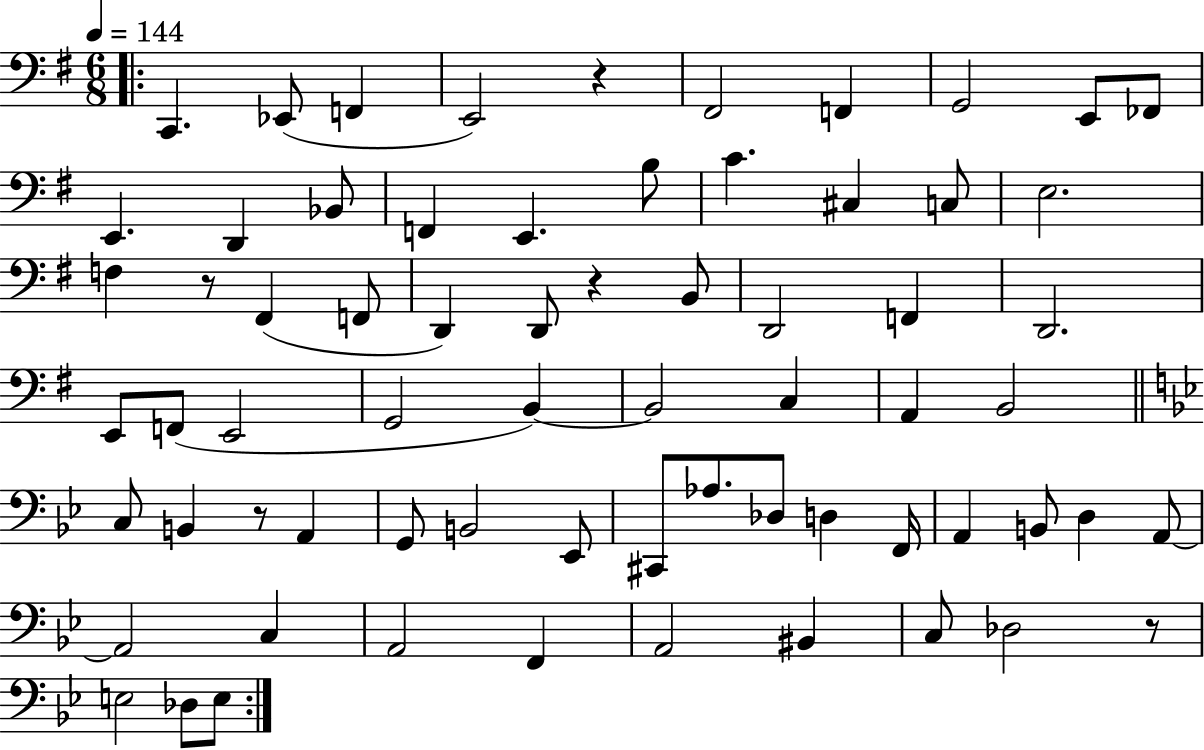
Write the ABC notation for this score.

X:1
T:
M:6/8
L:1/8
Q:1/4=144
K:G clef=bass
|: C,,3 (_E,, =F,,2 | E,,4) z2 | F,,4 =F,,2 | G,,4 E,, _F,, |
E,,3 D,,2 _B,, | =F,,2 E,,3 B, | C3 ^C,2 =C, | E,6 |
=F,2 z (^F,,2 =F,, | D,,2) D,, z2 B,, | D,,4 =F,,2 | D,,6 |
E,, (=F,, E,,4 | G,,4 B,,2-) | B,,4 C,2 | A,,2 B,,4 ||
K:Gm clef=bass
C, =B,,2 z A,,2 | G,, =B,,4 E,, | ^C,, _A,3/2 _D, =D,2 F,,/2 | A,,2 =B,, D,2 A,,- |
A,,4 C,2 | A,,4 F,,2 | A,,4 ^B,,2 | C, _D,4 z |
=E,4 _D, =E, :|